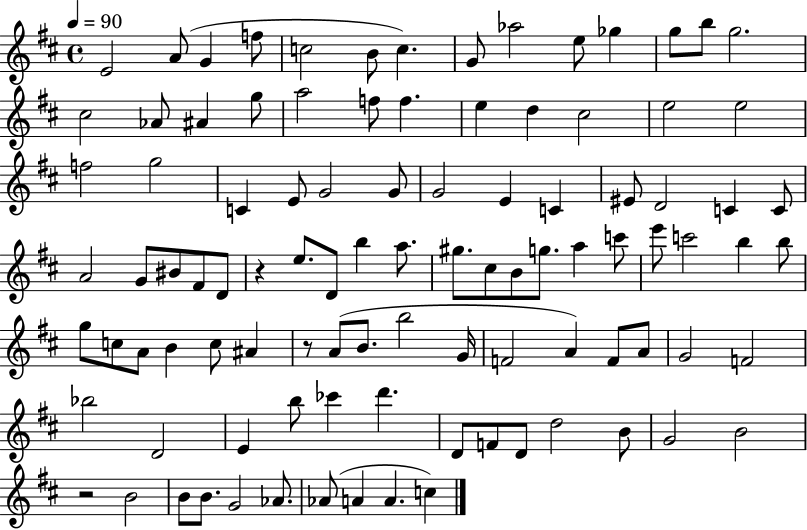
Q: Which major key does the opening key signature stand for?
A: D major